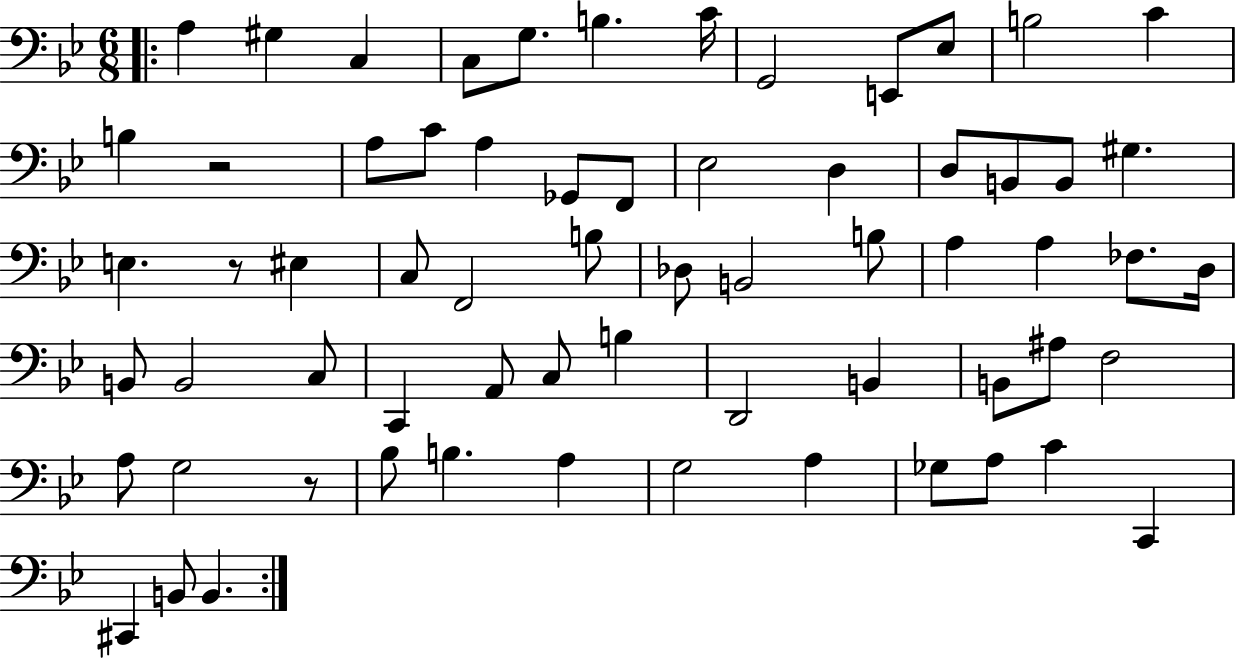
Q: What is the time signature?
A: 6/8